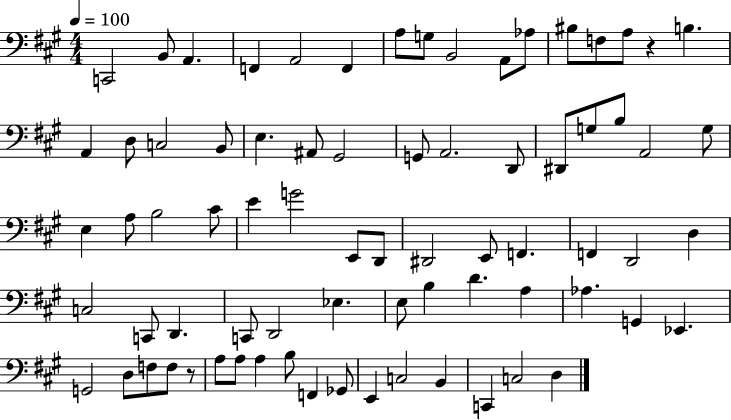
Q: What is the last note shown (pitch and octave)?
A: D3